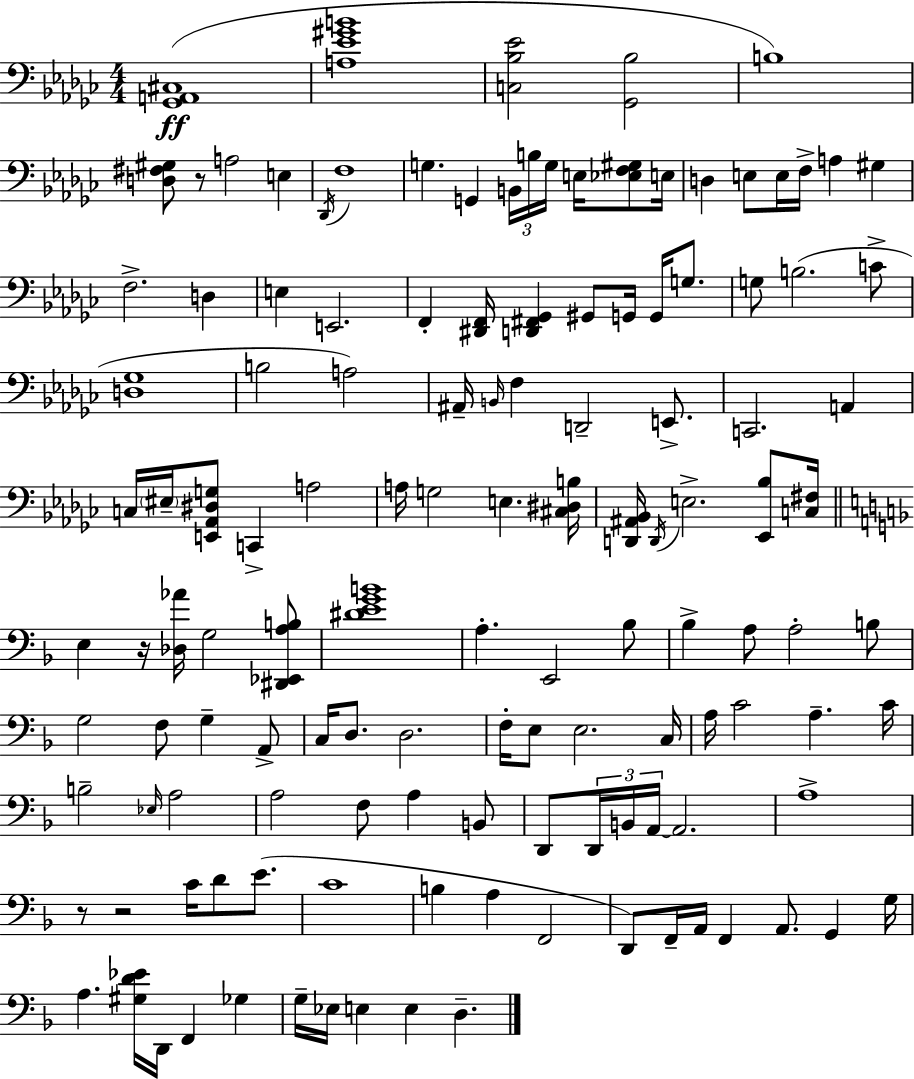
{
  \clef bass
  \numericTimeSignature
  \time 4/4
  \key ees \minor
  <ges, a, cis>1(\ff | <a ees' gis' b'>1 | <c bes ees'>2 <ges, bes>2 | b1) | \break <d fis gis>8 r8 a2 e4 | \acciaccatura { des,16 } f1 | g4. g,4 \tuplet 3/2 { b,16 b16 g16 } e16 <ees f gis>8 e16 | d4 e8 e16 f16-> a4 gis4 | \break f2.-> d4 | e4 e,2. | f,4-. <dis, f,>16 <d, fis, ges,>4 gis,8 g,16 g,16 g8. | g8 b2.( c'8-> | \break <d ges>1 | b2 a2) | ais,16-- \grace { b,16 } f4 d,2-- e,8.-> | c,2. a,4 | \break c16 \parenthesize eis16-- <e, aes, dis g>8 c,4-> a2 | a16 g2 e4. <cis dis b>16 | <d, ais, bes,>16 \acciaccatura { d,16 } e2.-> <ees, bes>8 <c fis>16 | \bar "||" \break \key d \minor e4 r16 <des aes'>16 g2 <dis, ees, a b>8 | <dis' e' g' b'>1 | a4.-. e,2 bes8 | bes4-> a8 a2-. b8 | \break g2 f8 g4-- a,8-> | c16 d8. d2. | f16-. e8 e2. c16 | a16 c'2 a4.-- c'16 | \break b2-- \grace { ees16 } a2 | a2 f8 a4 b,8 | d,8 \tuplet 3/2 { d,16 b,16 a,16~ } a,2. | a1-> | \break r8 r2 c'16 d'8 e'8.( | c'1 | b4 a4 f,2 | d,8) f,16-- a,16 f,4 a,8. g,4 g16 | \break a4. <gis d' ees'>16 d,16 f,4 ges4 | g16-- ees16 e4 e4 d4.-- | \bar "|."
}